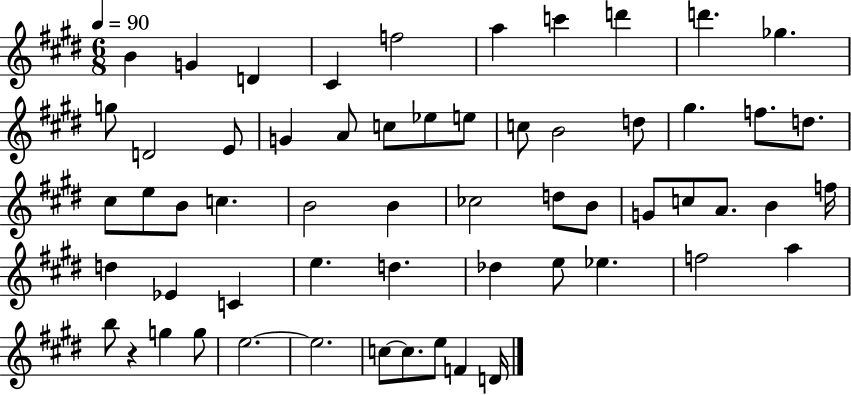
B4/q G4/q D4/q C#4/q F5/h A5/q C6/q D6/q D6/q. Gb5/q. G5/e D4/h E4/e G4/q A4/e C5/e Eb5/e E5/e C5/e B4/h D5/e G#5/q. F5/e. D5/e. C#5/e E5/e B4/e C5/q. B4/h B4/q Cb5/h D5/e B4/e G4/e C5/e A4/e. B4/q F5/s D5/q Eb4/q C4/q E5/q. D5/q. Db5/q E5/e Eb5/q. F5/h A5/q B5/e R/q G5/q G5/e E5/h. E5/h. C5/e C5/e. E5/e F4/q D4/s